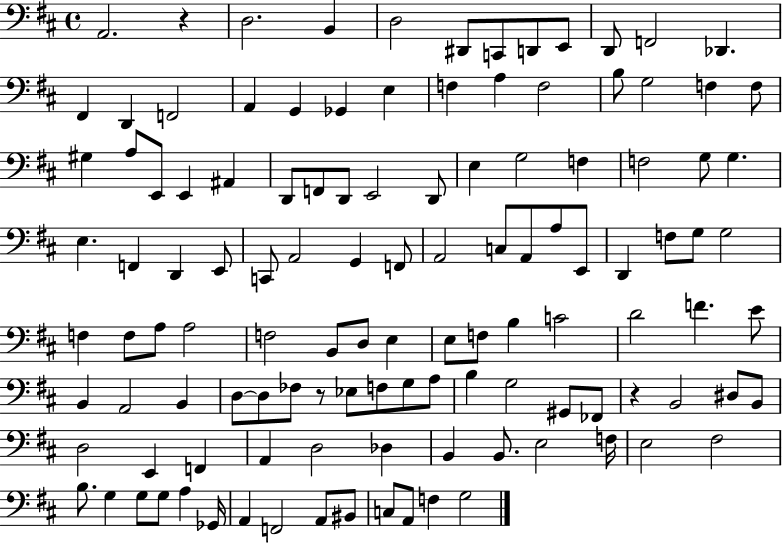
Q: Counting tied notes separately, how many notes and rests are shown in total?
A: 119